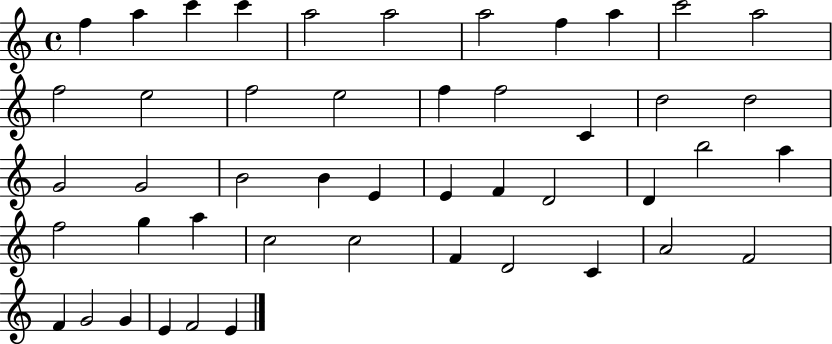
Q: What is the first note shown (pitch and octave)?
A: F5